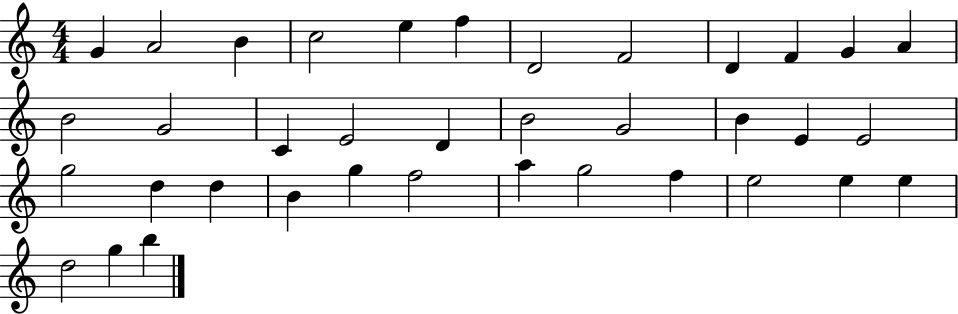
G4/q A4/h B4/q C5/h E5/q F5/q D4/h F4/h D4/q F4/q G4/q A4/q B4/h G4/h C4/q E4/h D4/q B4/h G4/h B4/q E4/q E4/h G5/h D5/q D5/q B4/q G5/q F5/h A5/q G5/h F5/q E5/h E5/q E5/q D5/h G5/q B5/q